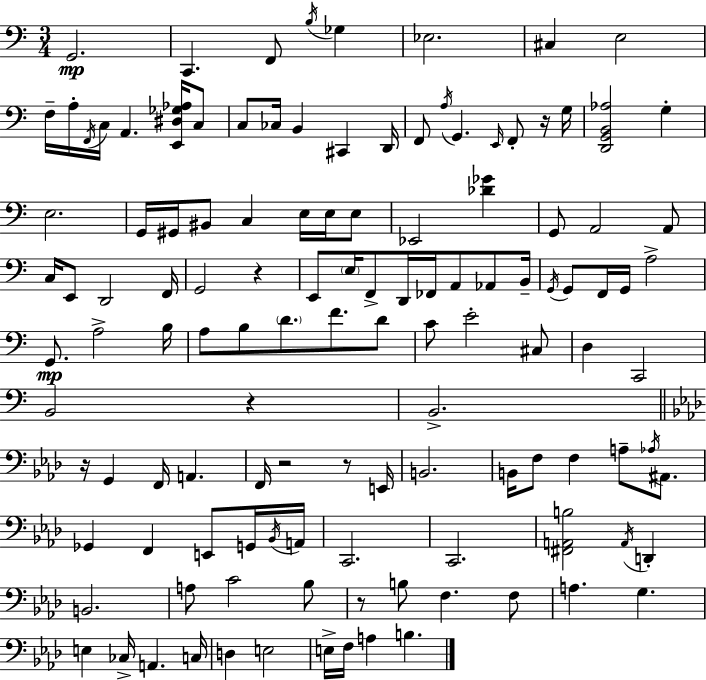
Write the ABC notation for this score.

X:1
T:
M:3/4
L:1/8
K:Am clef=bass
!mp!G,,6 | C,,3 F,, {/B,/2} _G,2 | _E,6 | ^C,2 E,4 |
!tenuto!F,/2 .A,/2 {/F,,/2} C,/2 A,,3 [E,,^D,_G,_A,]/2 C, | C, _C,/2 B,,2 ^C,,2 D,,/2 | F,, {/A,/2} G,,3 {E,,/2} .F,, z/2 G,/2 | [D,,G,,B,,_A,]4 .G,2 |
E,6 | G,,/2 ^G,,/2 ^B,, C,2 E,/2 E,/2 E, | _E,,4 [_D_G]2 | G,, A,,4 A,, |
C,/2 E,, D,,4 F,,/2 | G,,4 z2 | E,, E,/2 !accent!F,, D,,/2 _F,,/2 A,, _A,, !tenuto!B,,/2 | {/G,,/2} G,, F,,/2 G,,/2 !accent!A,4 |
!mp!G,,3/2 !accent!A,4 B,/2 | A, B, D3/2 F3/2 D | C .E4 ^C, | D,2 C,,4 |
B,,4 z2 | !accent!B,,6 ||
K:Ab clef=bass
z/2 G,,2 F,,/2 =A,,3 | F,,/2 z4 z =E,,/2 | =B,,6 | =B,,/2 F, F,2 !tenuto!=A, {/_A,/2} ^A,,3/2 |
_G,,2 F,,2 =E,, =G,,/2 {/B,,/2} =A,,/2 | C,,6 | C,,6 | [^F,,=A,,=B,]4 {/=A,,/2} .=D,,2 |
=B,,6 | =A, C4 B, | z =B, F,3 F, | =A,3 G,3 |
=E,2 !accent!_C,/2 =A,,3 =C,/2 | =D,2 =E,4 | !accent!=E,/2 F,/2 =A,2 =B,3 |]